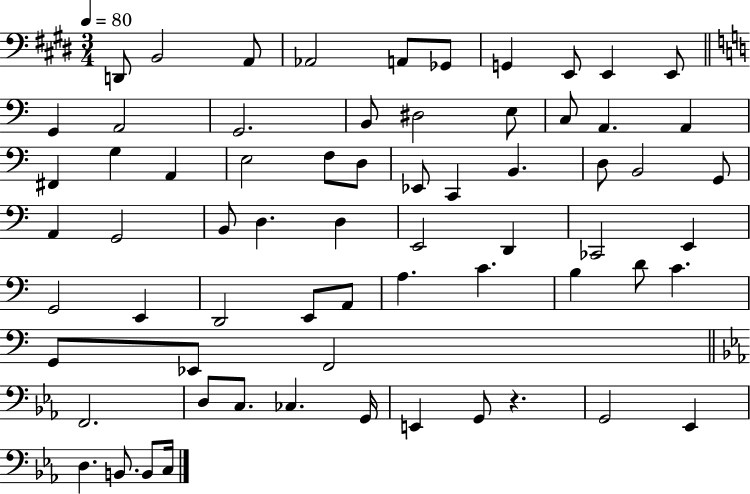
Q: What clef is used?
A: bass